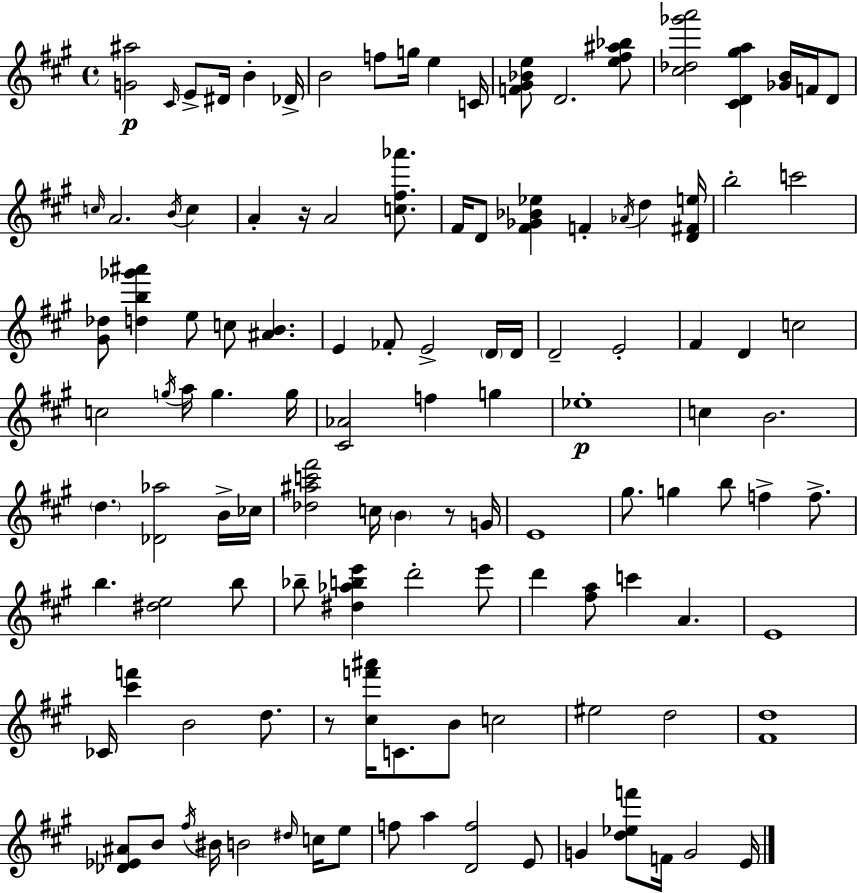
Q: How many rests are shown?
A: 3